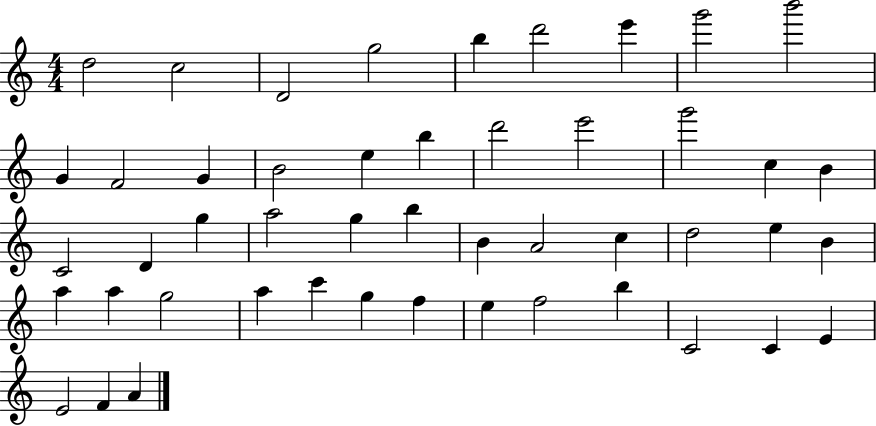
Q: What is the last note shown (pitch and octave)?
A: A4